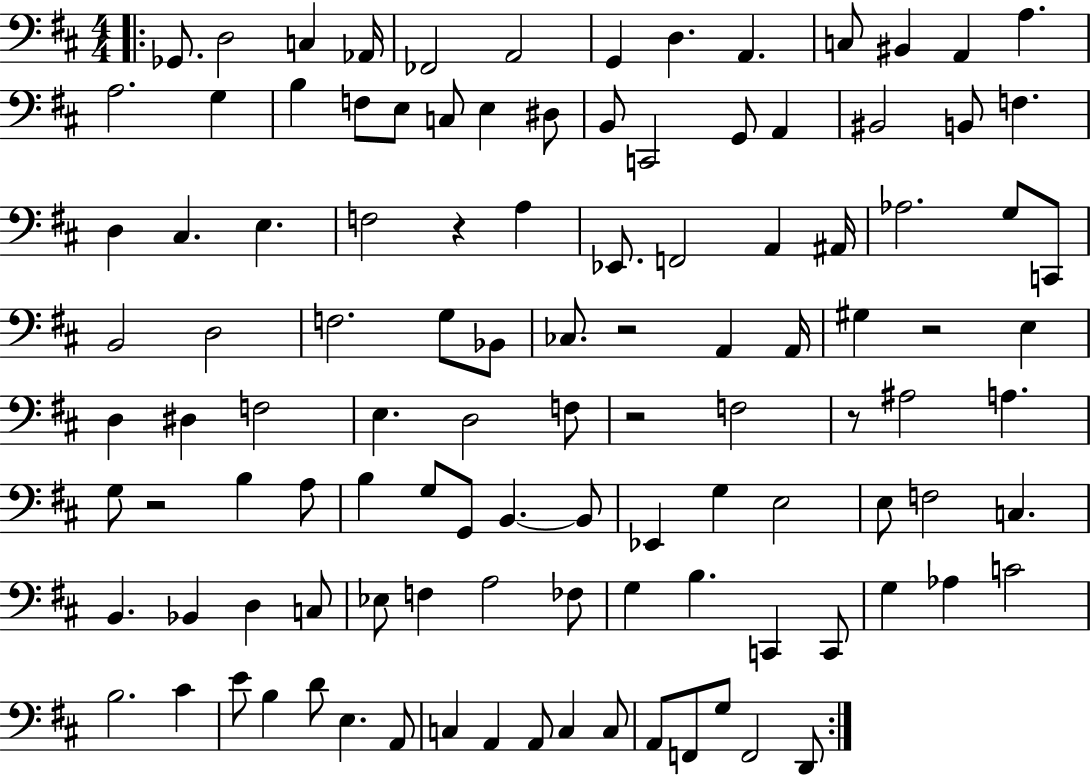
{
  \clef bass
  \numericTimeSignature
  \time 4/4
  \key d \major
  \repeat volta 2 { \bar ".|:" ges,8. d2 c4 aes,16 | fes,2 a,2 | g,4 d4. a,4. | c8 bis,4 a,4 a4. | \break a2. g4 | b4 f8 e8 c8 e4 dis8 | b,8 c,2 g,8 a,4 | bis,2 b,8 f4. | \break d4 cis4. e4. | f2 r4 a4 | ees,8. f,2 a,4 ais,16 | aes2. g8 c,8 | \break b,2 d2 | f2. g8 bes,8 | ces8. r2 a,4 a,16 | gis4 r2 e4 | \break d4 dis4 f2 | e4. d2 f8 | r2 f2 | r8 ais2 a4. | \break g8 r2 b4 a8 | b4 g8 g,8 b,4.~ b,8 | ees,4 g4 e2 | e8 f2 c4. | \break b,4. bes,4 d4 c8 | ees8 f4 a2 fes8 | g4 b4. c,4 c,8 | g4 aes4 c'2 | \break b2. cis'4 | e'8 b4 d'8 e4. a,8 | c4 a,4 a,8 c4 c8 | a,8 f,8 g8 f,2 d,8 | \break }
}